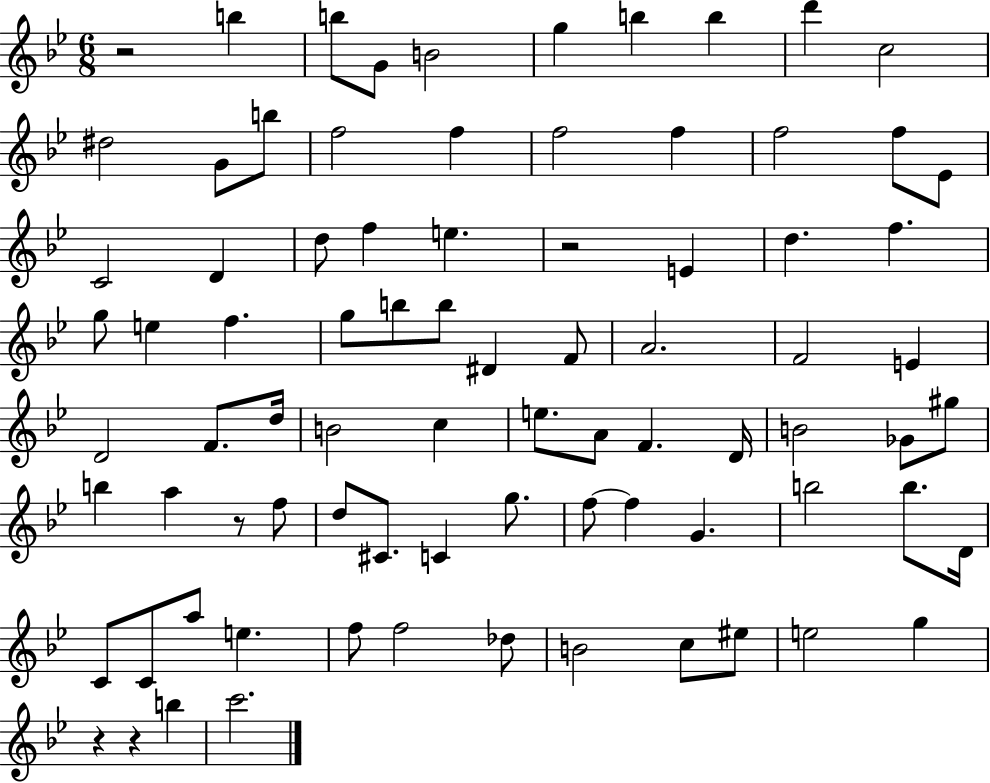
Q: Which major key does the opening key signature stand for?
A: Bb major